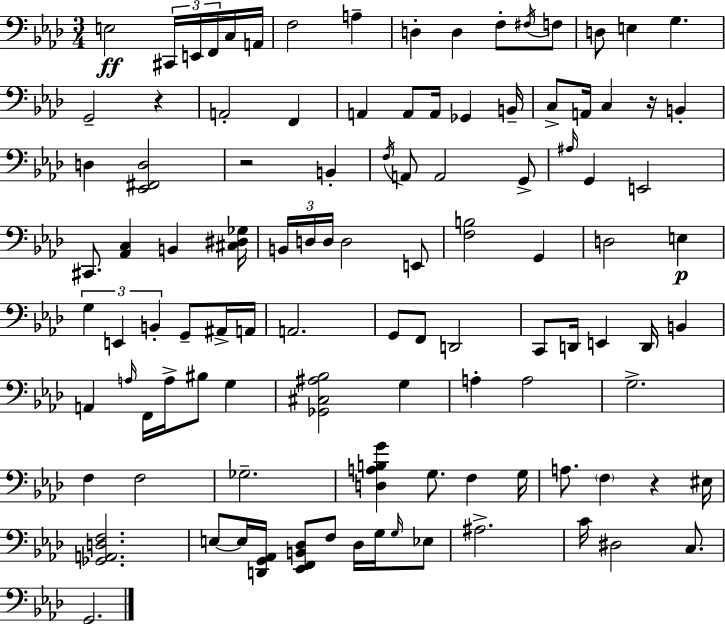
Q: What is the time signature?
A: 3/4